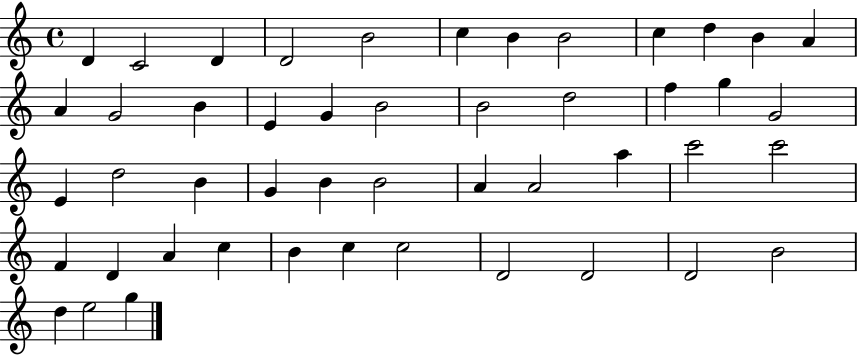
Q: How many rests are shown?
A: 0